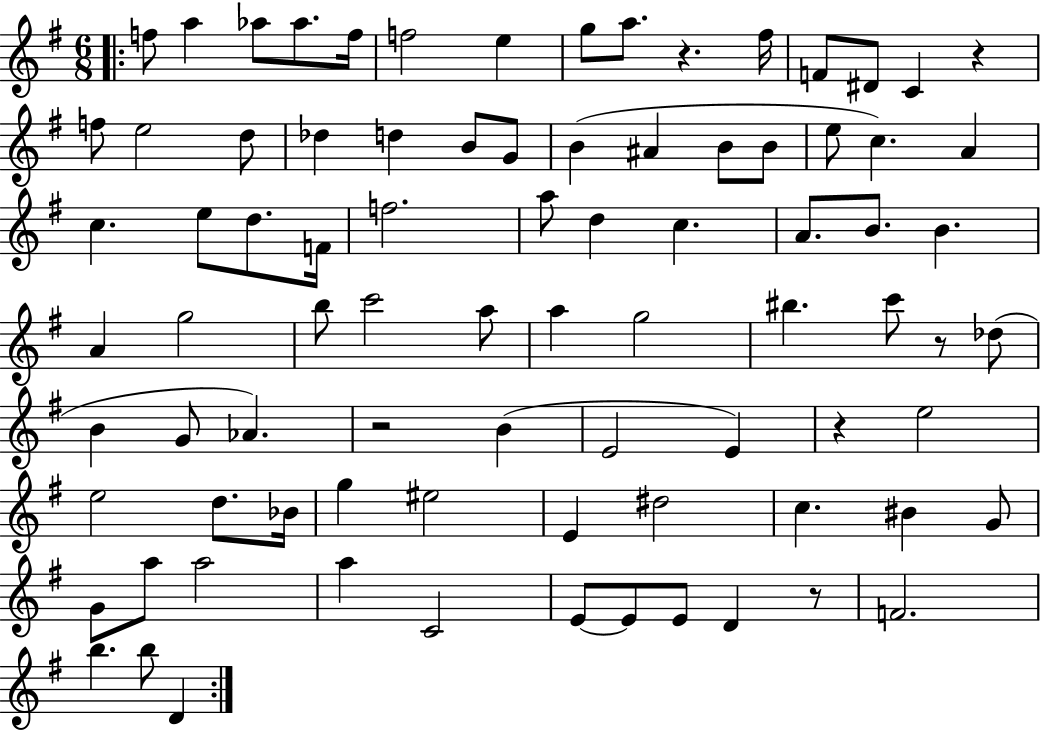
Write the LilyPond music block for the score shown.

{
  \clef treble
  \numericTimeSignature
  \time 6/8
  \key g \major
  \repeat volta 2 { \bar ".|:" f''8 a''4 aes''8 aes''8. f''16 | f''2 e''4 | g''8 a''8. r4. fis''16 | f'8 dis'8 c'4 r4 | \break f''8 e''2 d''8 | des''4 d''4 b'8 g'8 | b'4( ais'4 b'8 b'8 | e''8 c''4.) a'4 | \break c''4. e''8 d''8. f'16 | f''2. | a''8 d''4 c''4. | a'8. b'8. b'4. | \break a'4 g''2 | b''8 c'''2 a''8 | a''4 g''2 | bis''4. c'''8 r8 des''8( | \break b'4 g'8 aes'4.) | r2 b'4( | e'2 e'4) | r4 e''2 | \break e''2 d''8. bes'16 | g''4 eis''2 | e'4 dis''2 | c''4. bis'4 g'8 | \break g'8 a''8 a''2 | a''4 c'2 | e'8~ e'8 e'8 d'4 r8 | f'2. | \break b''4. b''8 d'4 | }
}